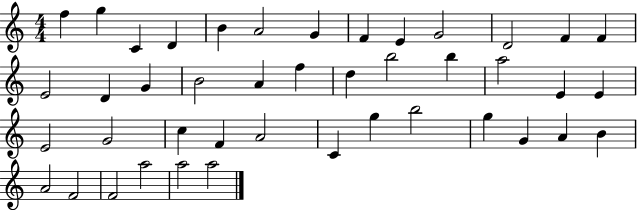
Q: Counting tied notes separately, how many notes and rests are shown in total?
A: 43